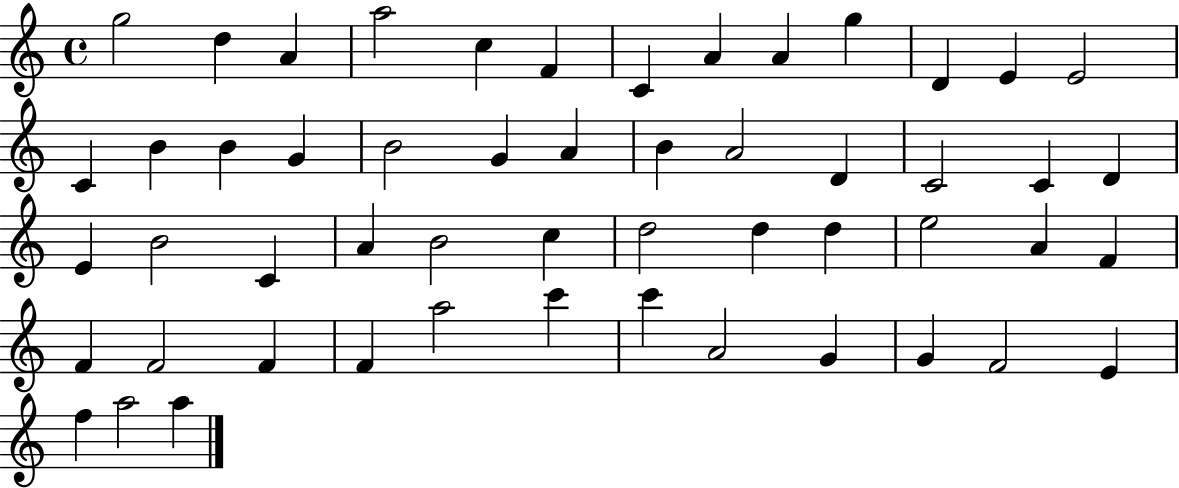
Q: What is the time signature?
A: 4/4